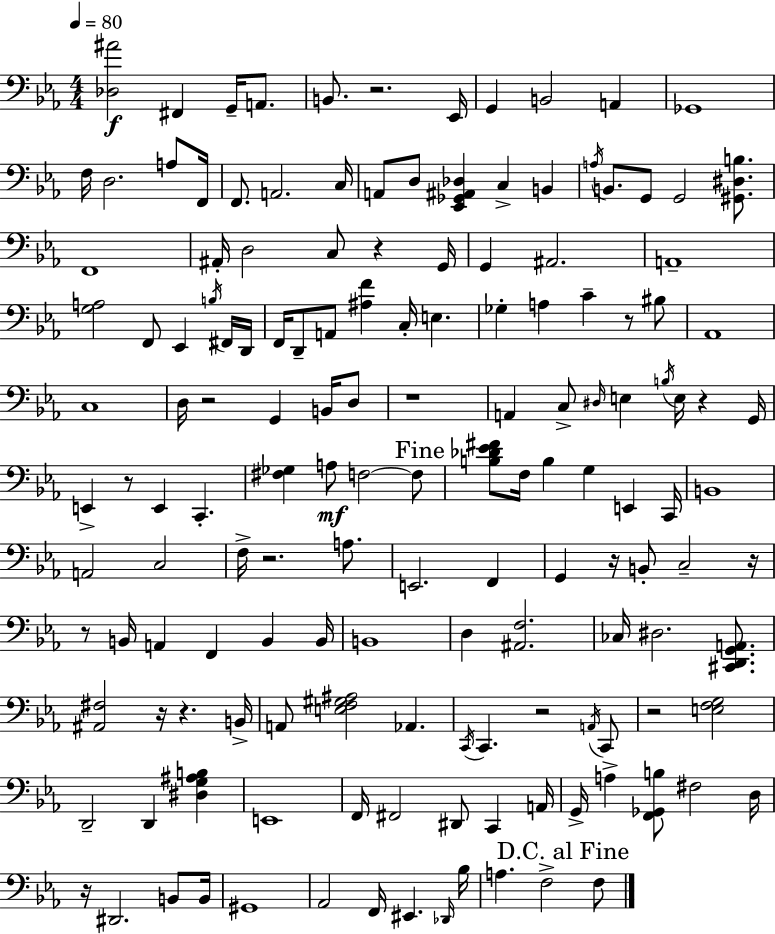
[Db3,A#4]/h F#2/q G2/s A2/e. B2/e. R/h. Eb2/s G2/q B2/h A2/q Gb2/w F3/s D3/h. A3/e F2/s F2/e. A2/h. C3/s A2/e D3/e [Eb2,Gb2,A#2,Db3]/q C3/q B2/q {A3/s} B2/e. G2/e G2/h [G#2,D#3,B3]/e. F2/w A#2/s D3/h C3/e R/q G2/s G2/q A#2/h. A2/w [G3,A3]/h F2/e Eb2/q {B3/s} F#2/s D2/s F2/s D2/e A2/e [A#3,F4]/q C3/s E3/q. Gb3/q A3/q C4/q R/e B#3/e Ab2/w C3/w D3/s R/h G2/q B2/s D3/e R/w A2/q C3/e {D#3/s} E3/q {B3/s} E3/s R/q G2/s E2/q R/e E2/q C2/q. [F#3,Gb3]/q A3/e F3/h F3/e [B3,Db4,Eb4,F#4]/e F3/s B3/q G3/q E2/q C2/s B2/w A2/h C3/h F3/s R/h. A3/e. E2/h. F2/q G2/q R/s B2/e C3/h R/s R/e B2/s A2/q F2/q B2/q B2/s B2/w D3/q [A#2,F3]/h. Cb3/s D#3/h. [C#2,D2,G2,A2]/e. [A#2,F#3]/h R/s R/q. B2/s A2/e [E3,F3,G#3,A#3]/h Ab2/q. {C2/s} C2/q. R/h {A2/s} C2/e R/h [E3,F3,G3]/h D2/h D2/q [D#3,G3,A#3,B3]/q E2/w F2/s F#2/h D#2/e C2/q A2/s G2/s A3/q [F2,Gb2,B3]/e F#3/h D3/s R/s D#2/h. B2/e B2/s G#2/w Ab2/h F2/s E#2/q. {Db2/s} Bb3/s A3/q. F3/h F3/e